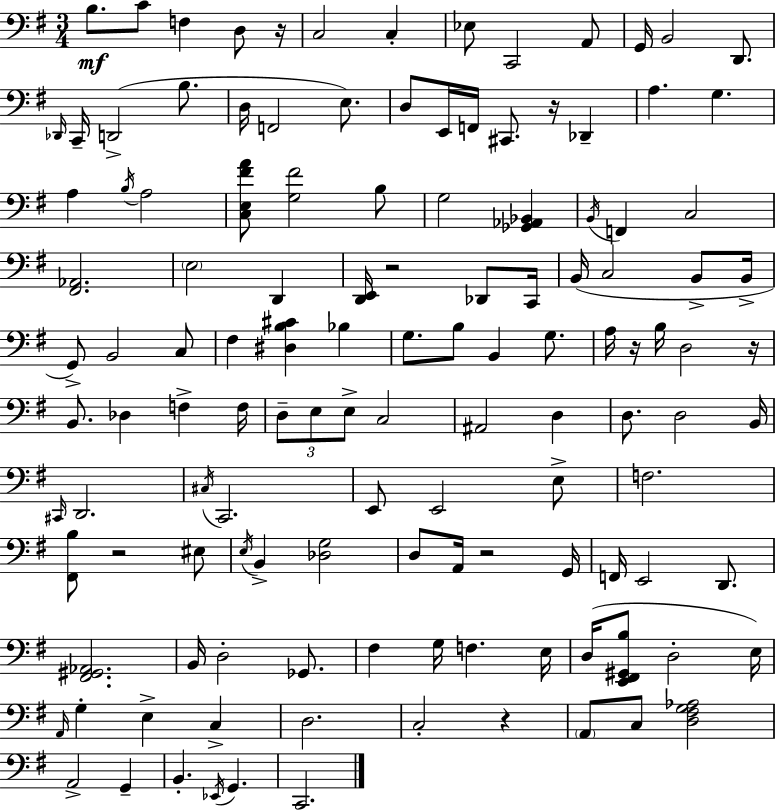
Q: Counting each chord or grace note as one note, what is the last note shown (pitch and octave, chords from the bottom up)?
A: C2